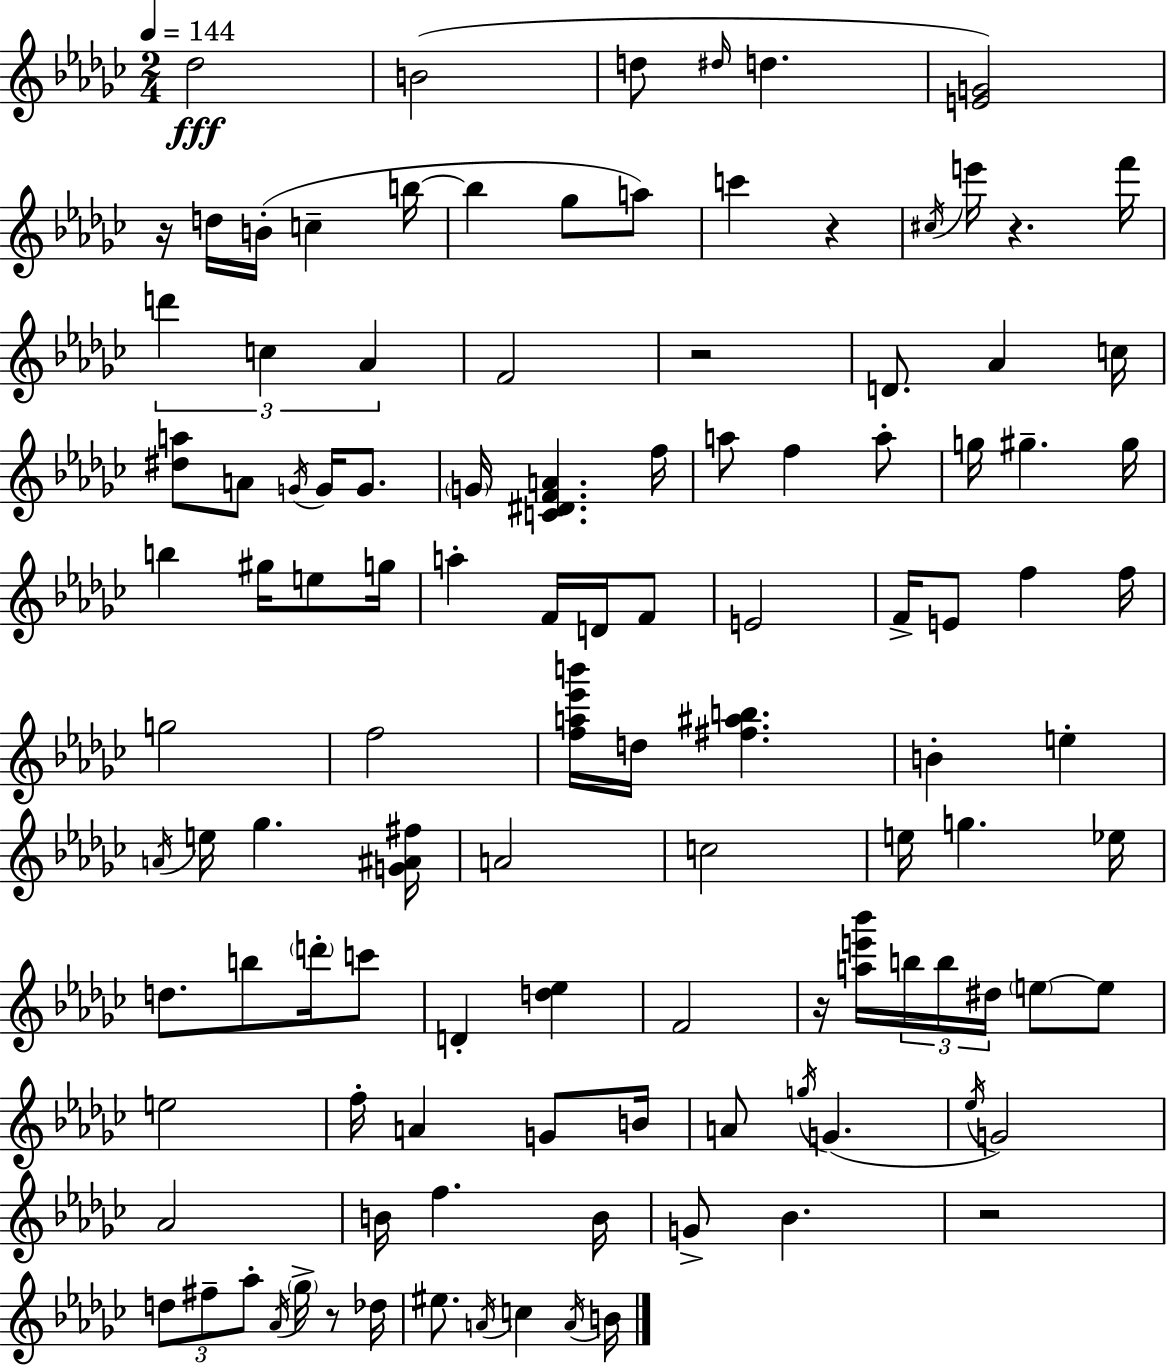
X:1
T:
M:2/4
L:1/8
Q:1/4=144
K:Ebm
!fff!d4 | (=B4 | =d {^d/2} =d3 | [=E=G]4) |
z/2 =d/2 (.=B/2 !tenuto!=c2 =b/2- | =b2 g =a) | =c'2 z2 | {/^c/2} =e'/2 z3 f'/2 |
(3=d'2 =c2 A2 | F4 | z4 | =D3/2 A2 =c/2 |
[^d=a] =A {/=G/2} =G/2 =G3/2 | =G/2 [=C^DF=A]3 f/2 | =a f2 .=a | =g/2 !tenuto!^g3 ^g/2 |
=b2 ^g/2 =e =g/2 | .=a2 F/2 =D/2 F | =E4 | !accent!F/2 =E f2 f/2 |
=g4 | f4 | [f=ae'=b']/2 =d/2 [^f^a=b]3 | .=B2 .=e2 |
{/=A/2} =e/2 g3 [=G^A^f]/2 | =A4 | =c4 | =e/2 =g3 _e/2 |
=d3/2 =b .=d'/2 =c' | .=D2 [=de]2 | F4 | z/2 [=a=e'b']/2 (3=b/2 =b/2 ^d/2 =e- =e |
=e4 | .f/2 =A2 =G =B/2 | =A {/=g/2} (=G3 | {/e/2} =G4) |
A4 | =B/2 f3 =B/2 | !accent!=G B3 | z4 |
(3=d !tenuto!^f .a {/A/2} !accent!g/2 z _d/2 | ^e3/2 {/=A/2} =c2 {/=A/2} =B/2 |]